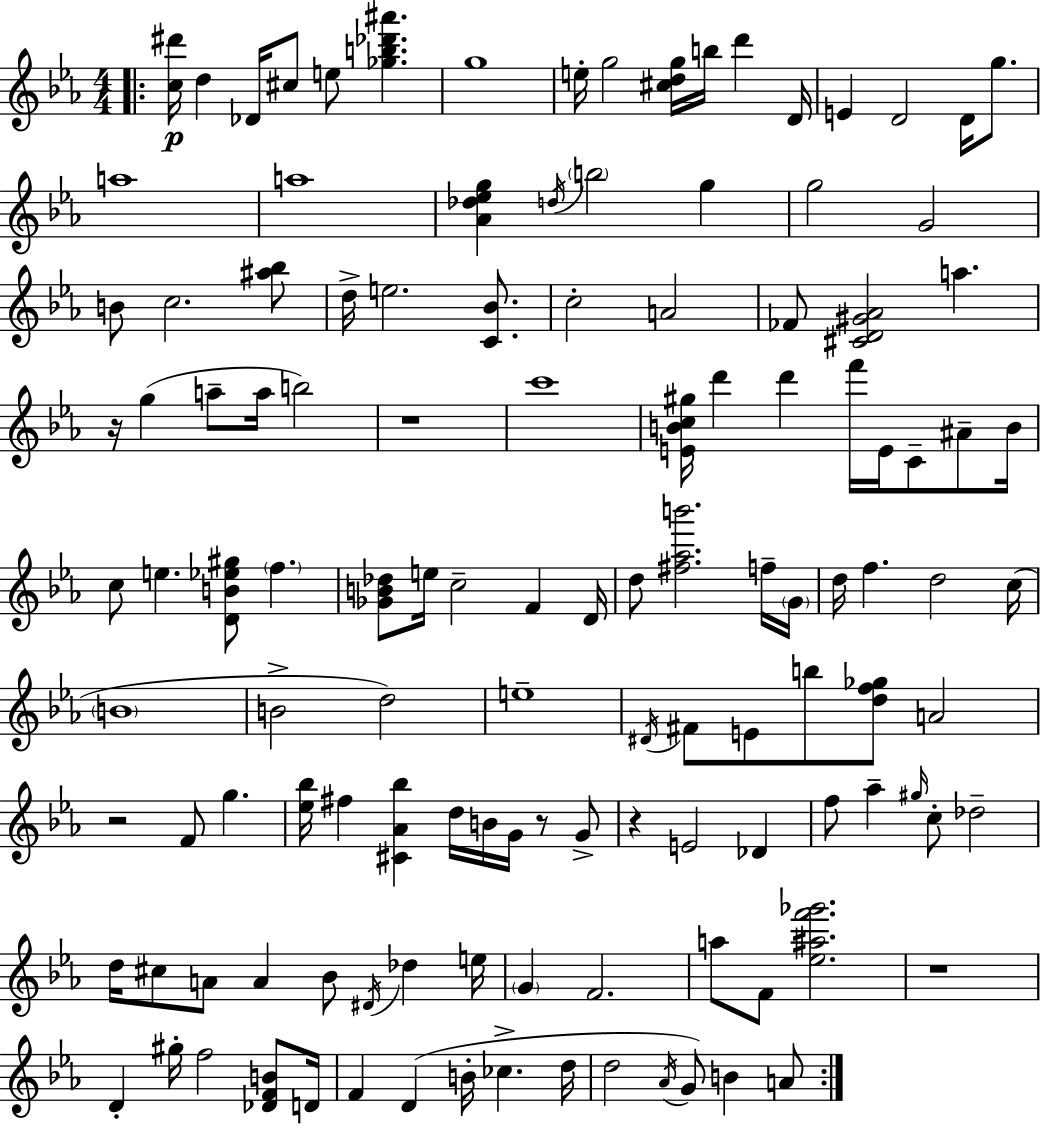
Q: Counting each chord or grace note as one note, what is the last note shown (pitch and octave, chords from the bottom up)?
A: A4